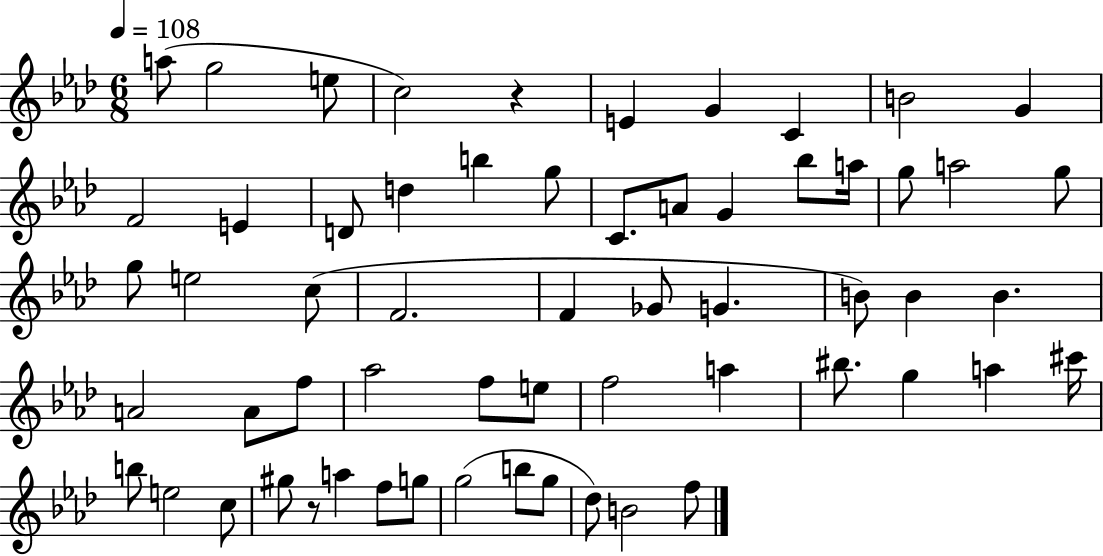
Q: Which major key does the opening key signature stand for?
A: Ab major